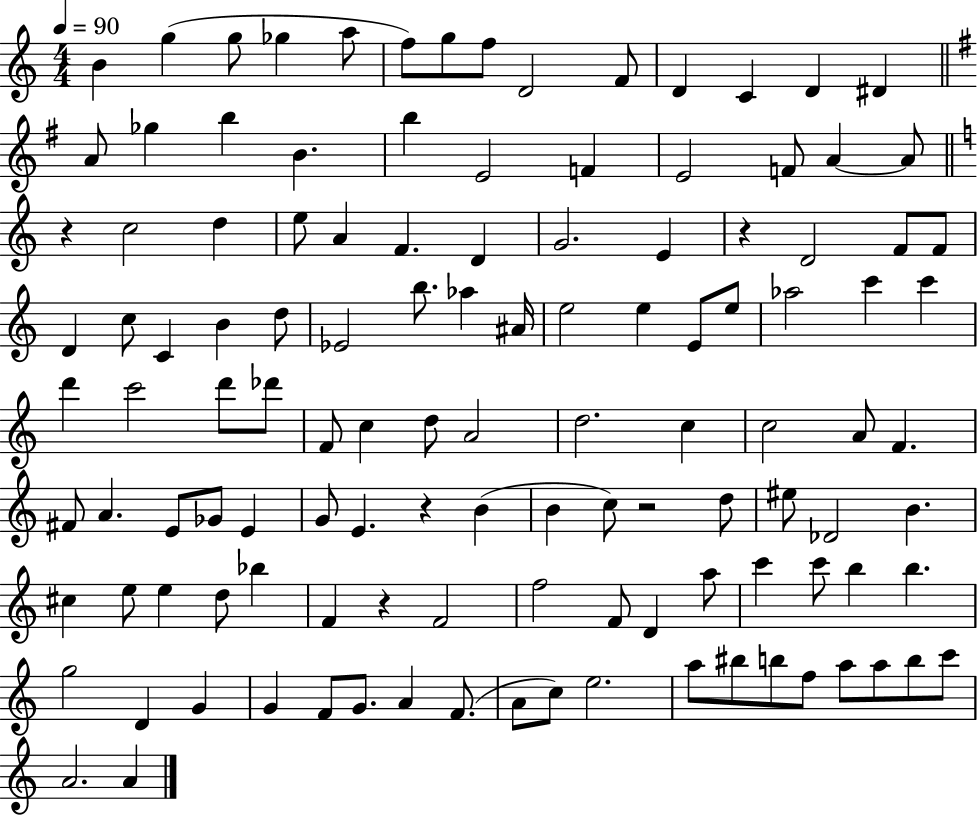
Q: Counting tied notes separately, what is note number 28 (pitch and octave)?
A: E5